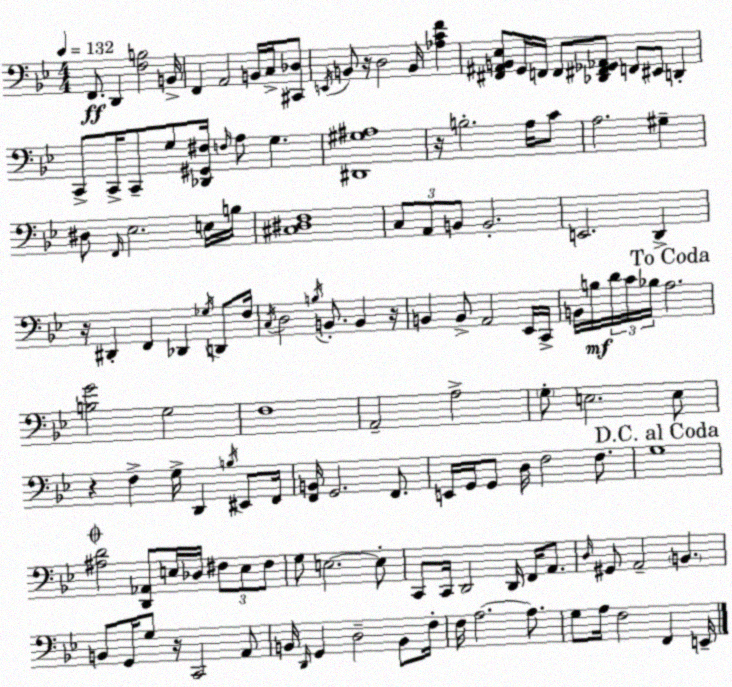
X:1
T:
M:4/4
L:1/8
Q:1/4=132
K:Gm clef=bass
!ff!F,,3/2 D,,2 [F,=B,]4 !accent!=B,,/2 | F,,2 A,,4 =B,,/2 !accent!C,/2 [^C,,_D,] | {/=E,,/2} =B,, z/2 D,4 =B,,/2 [_A,CF]2 | [^F,,^A,,=B,,E,] G,,/2 =F,,/2 =F,, [_D,,^F,,_G,,_A,,] =F,, ^E,, .=D,,2 |
!accent!C,, !accent!C,,/2 !tenuto!C,, G, [_D,,^G,,^F,]/2 {=F,/2} A, =G,3 | [^D,,^G,^A,]8 | z/2 .=B,6 A,/2 C | A,6 !tenuto!^G,2 |
^D, {F,,/2} E,6 =E,/2 =B,/2 | [^C,^D,F,]8 | (3C, A,, =B,, .=B,,6 | =E,,6 !accent!D,,2 |
z/2 .^D,,2 F,,2 _D,,2 {/_G,/2} =D,, F,/2 | {/C,/2} D,4 {/=B,/2} .=B,,3/2 =B,,2 z/2 | =B,,2 !accent!=B,, A,,4 E,,/2 !accent!C,,/2 | =B,,/2 !mf!=B,/2 (3D/2 C/2 _B,/2 A,6 "^To Coda"|
[=B,G]4 G,4 | F,8 | !tenuto!A,,4 !accent!A,4 | .G, =E,6 =E, |
z2 !accent!F,2 !accent!G,/2 D,,2 {/=B,/2} ^E,, F,,/2 | [F,,=B,,]/2 G,,6 F,,3/2 | =E,,/2 G,,/2 G,, D,/2 F,4 F,3/2 | G,8 "^D.C. al Coda"|
!coda![^A,D]4 [D,,_A,,] =E,/2 _D,/2 (3^F, =E, ^F, | G, =E,6- .=E, | C,, C,,/2 D,,4 D,,/2 F,,/2 A,,3/2 | {D,/2} ^G,, !tenuto!A,,4 =B,,3 |
=B,, G,,/2 G, z/2 C,,4 A,, | =B,,/2 {D,,/2} G,,2 !tenuto!D,4 =B,, .F,/2 | F,/2 A,6- A,3/2 | G, A,/2 F,4 F,,2 !tenuto!=E,,/2 |]